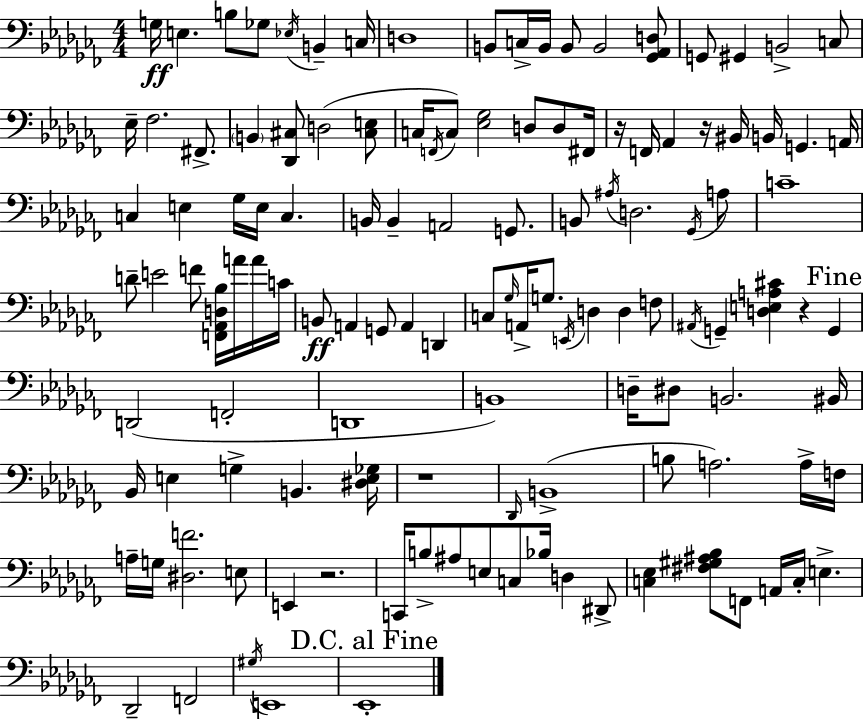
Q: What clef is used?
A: bass